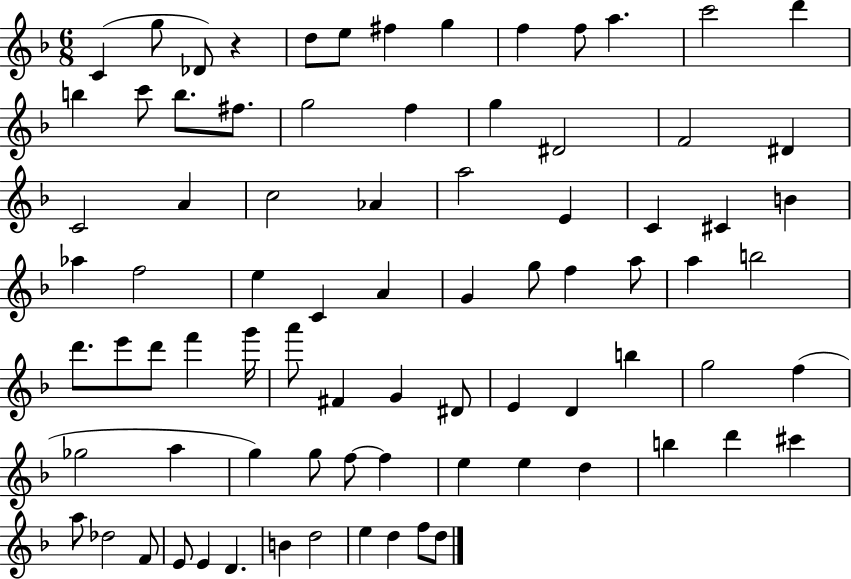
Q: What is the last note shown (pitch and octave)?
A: D5